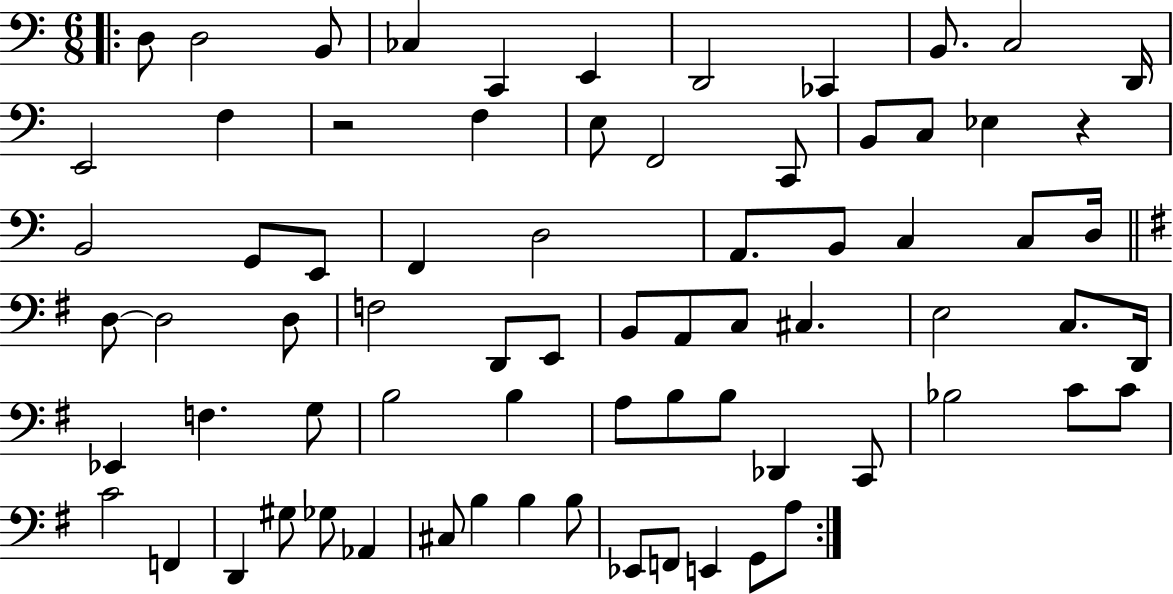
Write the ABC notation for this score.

X:1
T:
M:6/8
L:1/8
K:C clef=bass
|: D, D,4 B,, | _C,2 =C,,2 E,,2 | D,,4 _C,,2 | B,,3/2 C,4 D,,/2 |
E,,4 F,2 | z4 F,2 | E, F,,4 C,, | B,, C, _E,2 z2 |
B,,4 G,, E,, | F,,2 D,4 | A,,3/2 B,, C,2 C, D,/2 ||
K:G clef=bass
D,- D,4 D, | =F,4 D,, E,, | B,, A,, C, ^C,3 | E,4 C,3/2 D,,/2 |
_E,,2 =F,3 G, | B,4 B,2 | A, B, B, _D,,2 C,, | _B,4 C C |
C4 =F,,2 | D,,2 ^G, _G, _A,,2 | ^C, B,2 B,2 B, | _E,, =F,, =E,,2 G,, A, :|